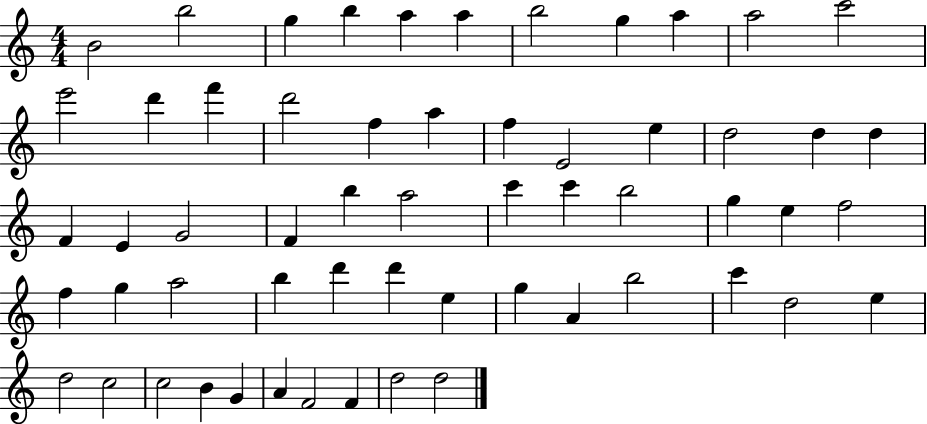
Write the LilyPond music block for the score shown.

{
  \clef treble
  \numericTimeSignature
  \time 4/4
  \key c \major
  b'2 b''2 | g''4 b''4 a''4 a''4 | b''2 g''4 a''4 | a''2 c'''2 | \break e'''2 d'''4 f'''4 | d'''2 f''4 a''4 | f''4 e'2 e''4 | d''2 d''4 d''4 | \break f'4 e'4 g'2 | f'4 b''4 a''2 | c'''4 c'''4 b''2 | g''4 e''4 f''2 | \break f''4 g''4 a''2 | b''4 d'''4 d'''4 e''4 | g''4 a'4 b''2 | c'''4 d''2 e''4 | \break d''2 c''2 | c''2 b'4 g'4 | a'4 f'2 f'4 | d''2 d''2 | \break \bar "|."
}